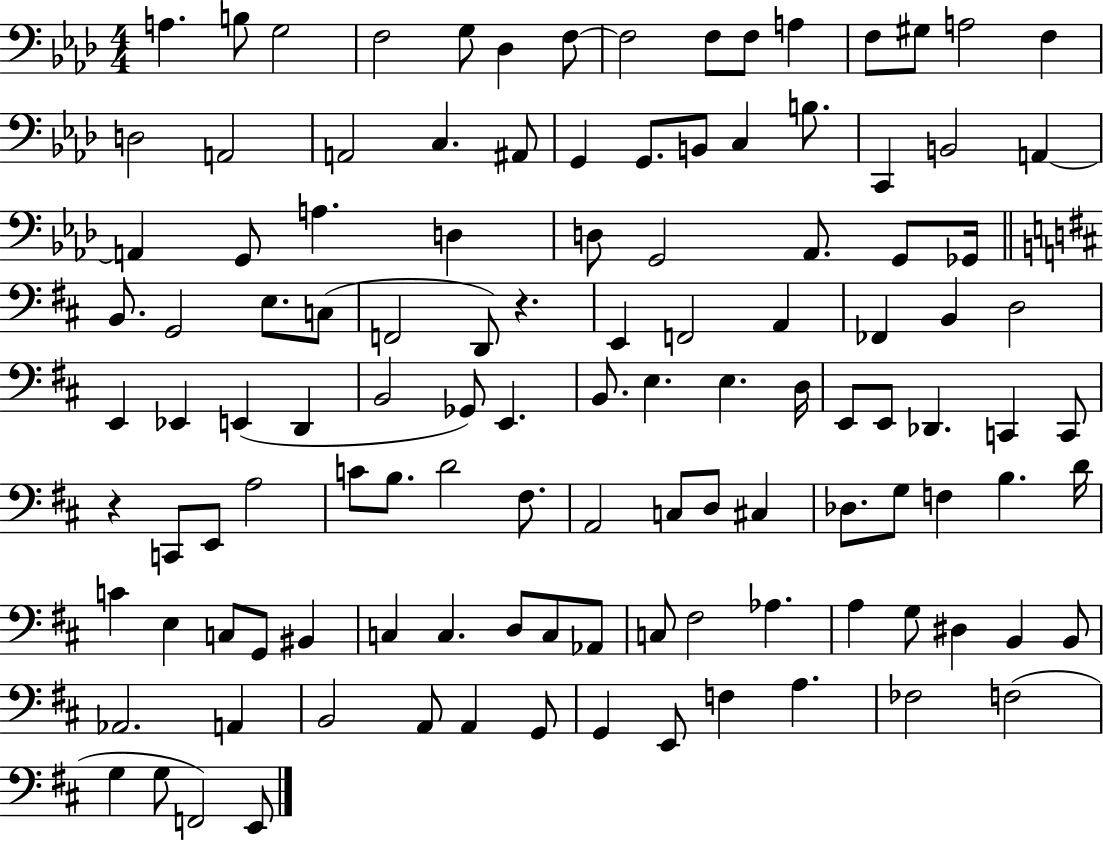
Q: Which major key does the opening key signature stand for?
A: Ab major